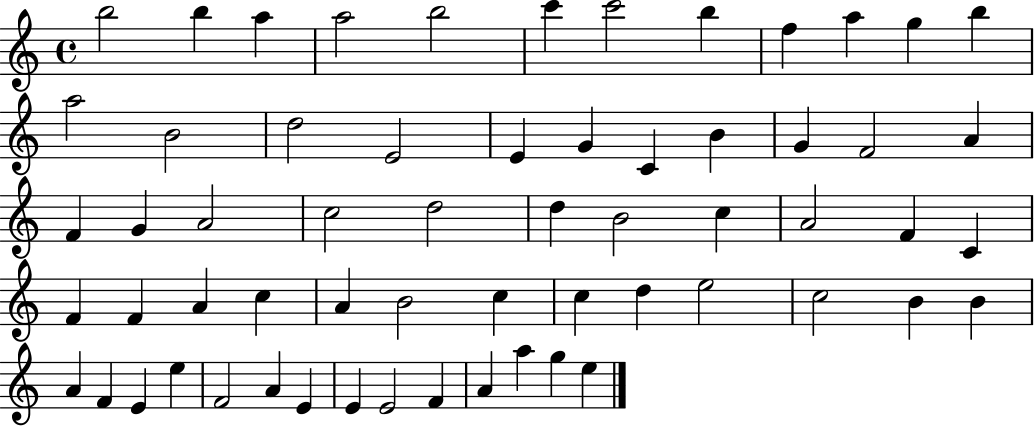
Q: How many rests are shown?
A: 0